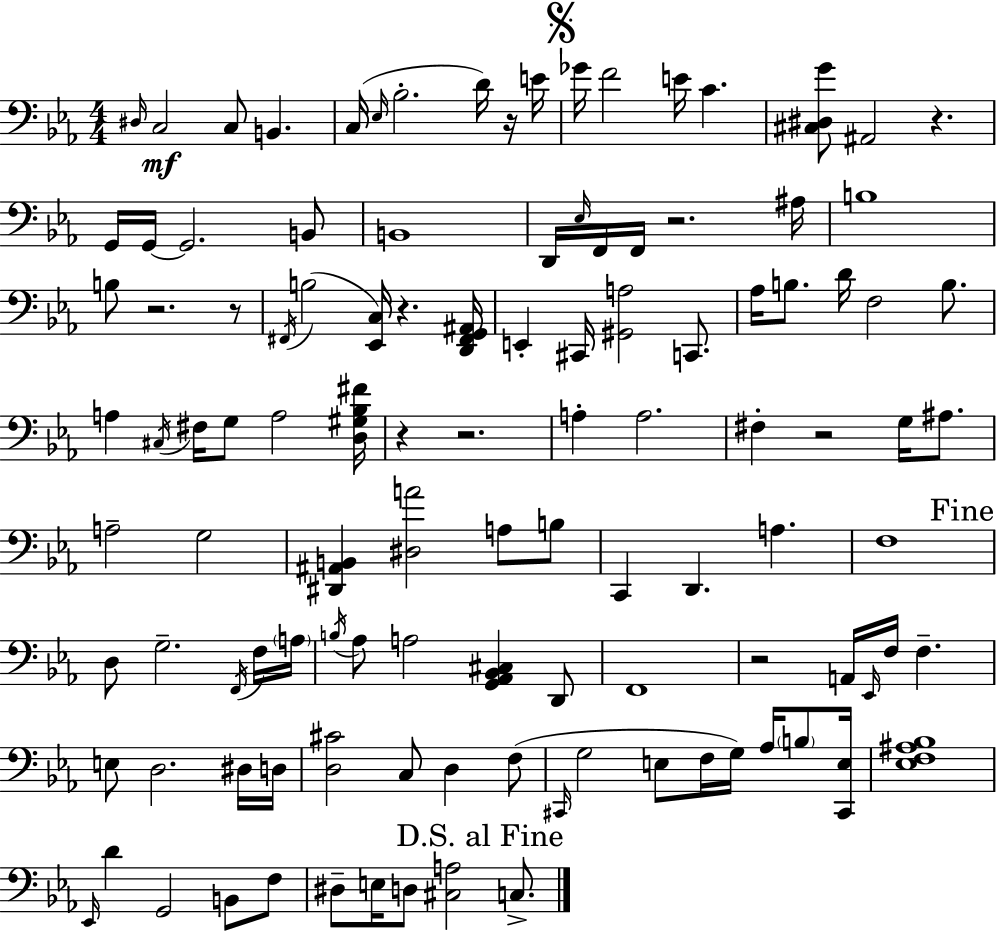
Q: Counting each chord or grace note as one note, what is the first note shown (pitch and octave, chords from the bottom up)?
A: D#3